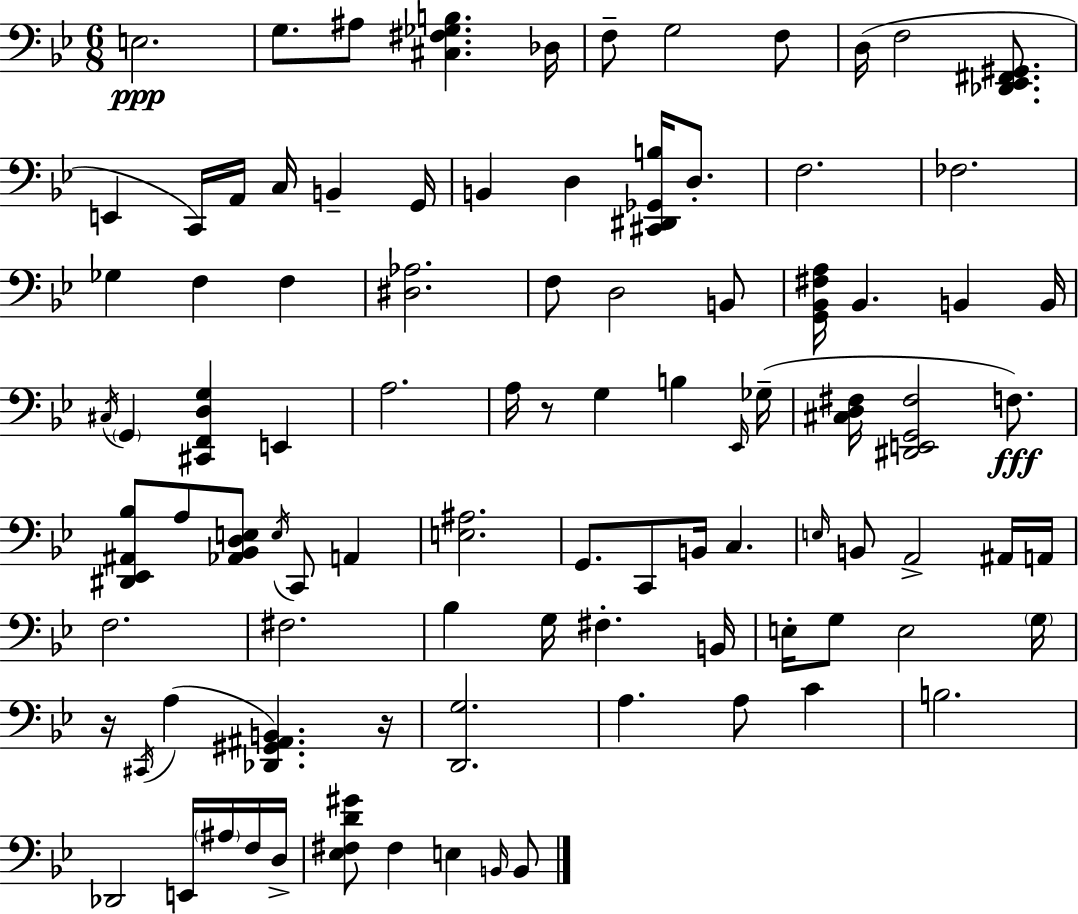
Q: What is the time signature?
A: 6/8